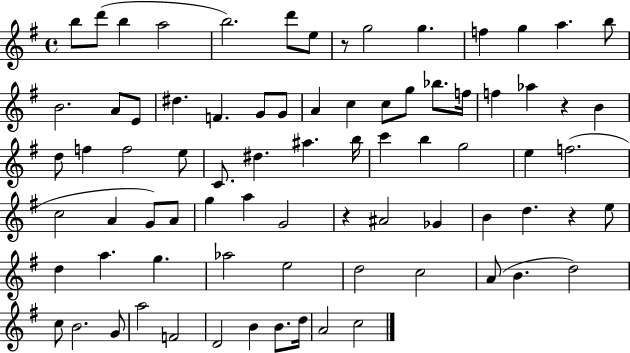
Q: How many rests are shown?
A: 4